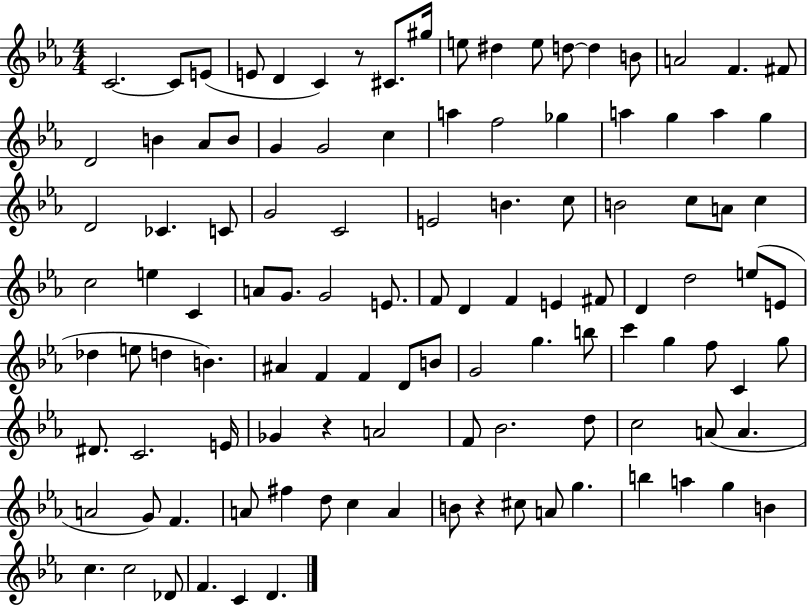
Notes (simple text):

C4/h. C4/e E4/e E4/e D4/q C4/q R/e C#4/e. G#5/s E5/e D#5/q E5/e D5/e D5/q B4/e A4/h F4/q. F#4/e D4/h B4/q Ab4/e B4/e G4/q G4/h C5/q A5/q F5/h Gb5/q A5/q G5/q A5/q G5/q D4/h Cb4/q. C4/e G4/h C4/h E4/h B4/q. C5/e B4/h C5/e A4/e C5/q C5/h E5/q C4/q A4/e G4/e. G4/h E4/e. F4/e D4/q F4/q E4/q F#4/e D4/q D5/h E5/e E4/e Db5/q E5/e D5/q B4/q. A#4/q F4/q F4/q D4/e B4/e G4/h G5/q. B5/e C6/q G5/q F5/e C4/q G5/e D#4/e. C4/h. E4/s Gb4/q R/q A4/h F4/e Bb4/h. D5/e C5/h A4/e A4/q. A4/h G4/e F4/q. A4/e F#5/q D5/e C5/q A4/q B4/e R/q C#5/e A4/e G5/q. B5/q A5/q G5/q B4/q C5/q. C5/h Db4/e F4/q. C4/q D4/q.